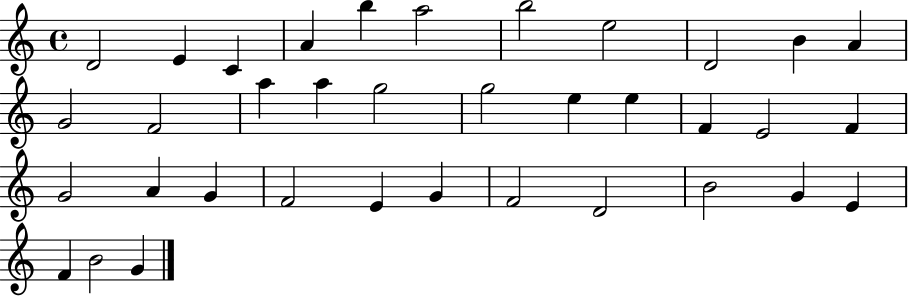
{
  \clef treble
  \time 4/4
  \defaultTimeSignature
  \key c \major
  d'2 e'4 c'4 | a'4 b''4 a''2 | b''2 e''2 | d'2 b'4 a'4 | \break g'2 f'2 | a''4 a''4 g''2 | g''2 e''4 e''4 | f'4 e'2 f'4 | \break g'2 a'4 g'4 | f'2 e'4 g'4 | f'2 d'2 | b'2 g'4 e'4 | \break f'4 b'2 g'4 | \bar "|."
}